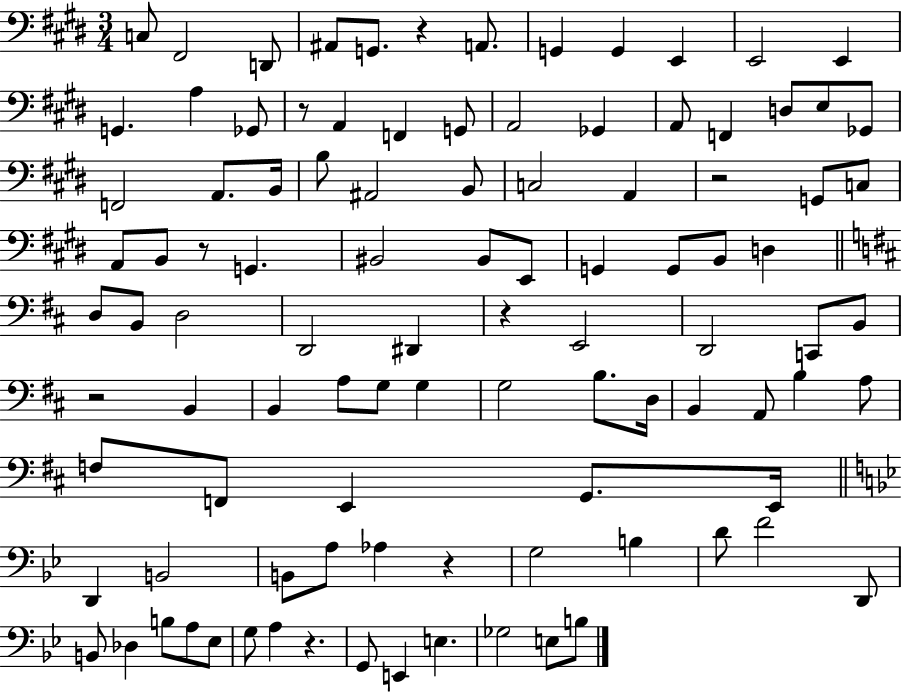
C3/e F#2/h D2/e A#2/e G2/e. R/q A2/e. G2/q G2/q E2/q E2/h E2/q G2/q. A3/q Gb2/e R/e A2/q F2/q G2/e A2/h Gb2/q A2/e F2/q D3/e E3/e Gb2/e F2/h A2/e. B2/s B3/e A#2/h B2/e C3/h A2/q R/h G2/e C3/e A2/e B2/e R/e G2/q. B#2/h B#2/e E2/e G2/q G2/e B2/e D3/q D3/e B2/e D3/h D2/h D#2/q R/q E2/h D2/h C2/e B2/e R/h B2/q B2/q A3/e G3/e G3/q G3/h B3/e. D3/s B2/q A2/e B3/q A3/e F3/e F2/e E2/q G2/e. E2/s D2/q B2/h B2/e A3/e Ab3/q R/q G3/h B3/q D4/e F4/h D2/e B2/e Db3/q B3/e A3/e Eb3/e G3/e A3/q R/q. G2/e E2/q E3/q. Gb3/h E3/e B3/e